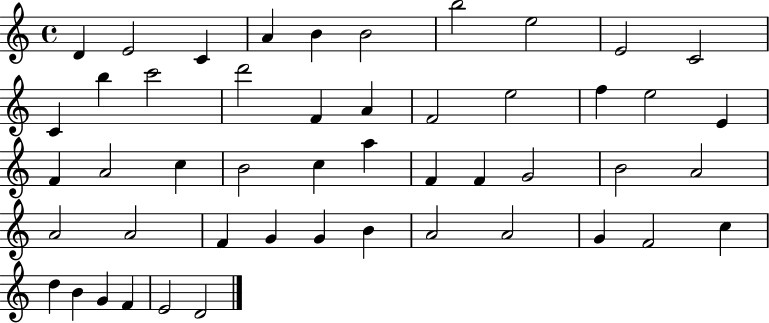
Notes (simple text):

D4/q E4/h C4/q A4/q B4/q B4/h B5/h E5/h E4/h C4/h C4/q B5/q C6/h D6/h F4/q A4/q F4/h E5/h F5/q E5/h E4/q F4/q A4/h C5/q B4/h C5/q A5/q F4/q F4/q G4/h B4/h A4/h A4/h A4/h F4/q G4/q G4/q B4/q A4/h A4/h G4/q F4/h C5/q D5/q B4/q G4/q F4/q E4/h D4/h